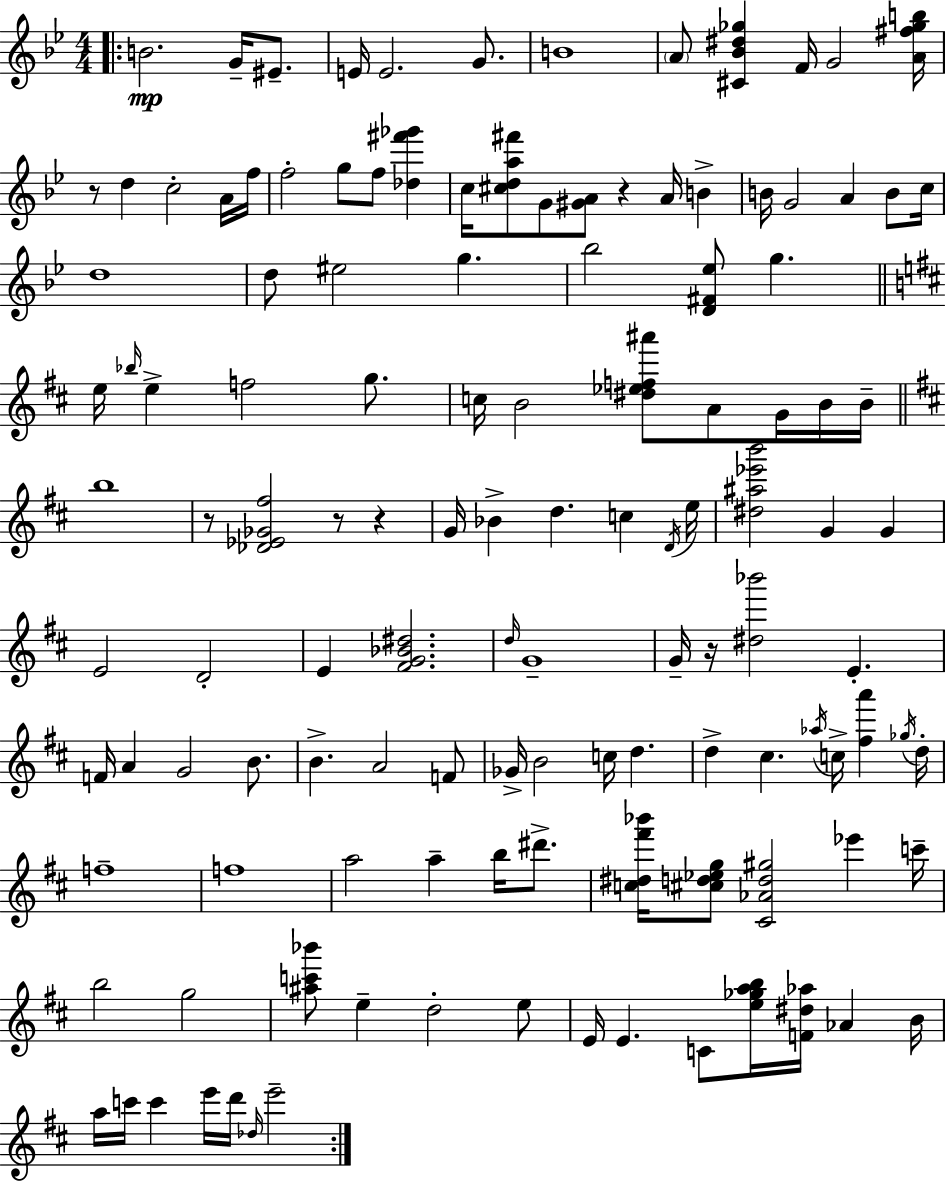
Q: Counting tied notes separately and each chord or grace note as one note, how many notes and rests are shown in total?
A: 125